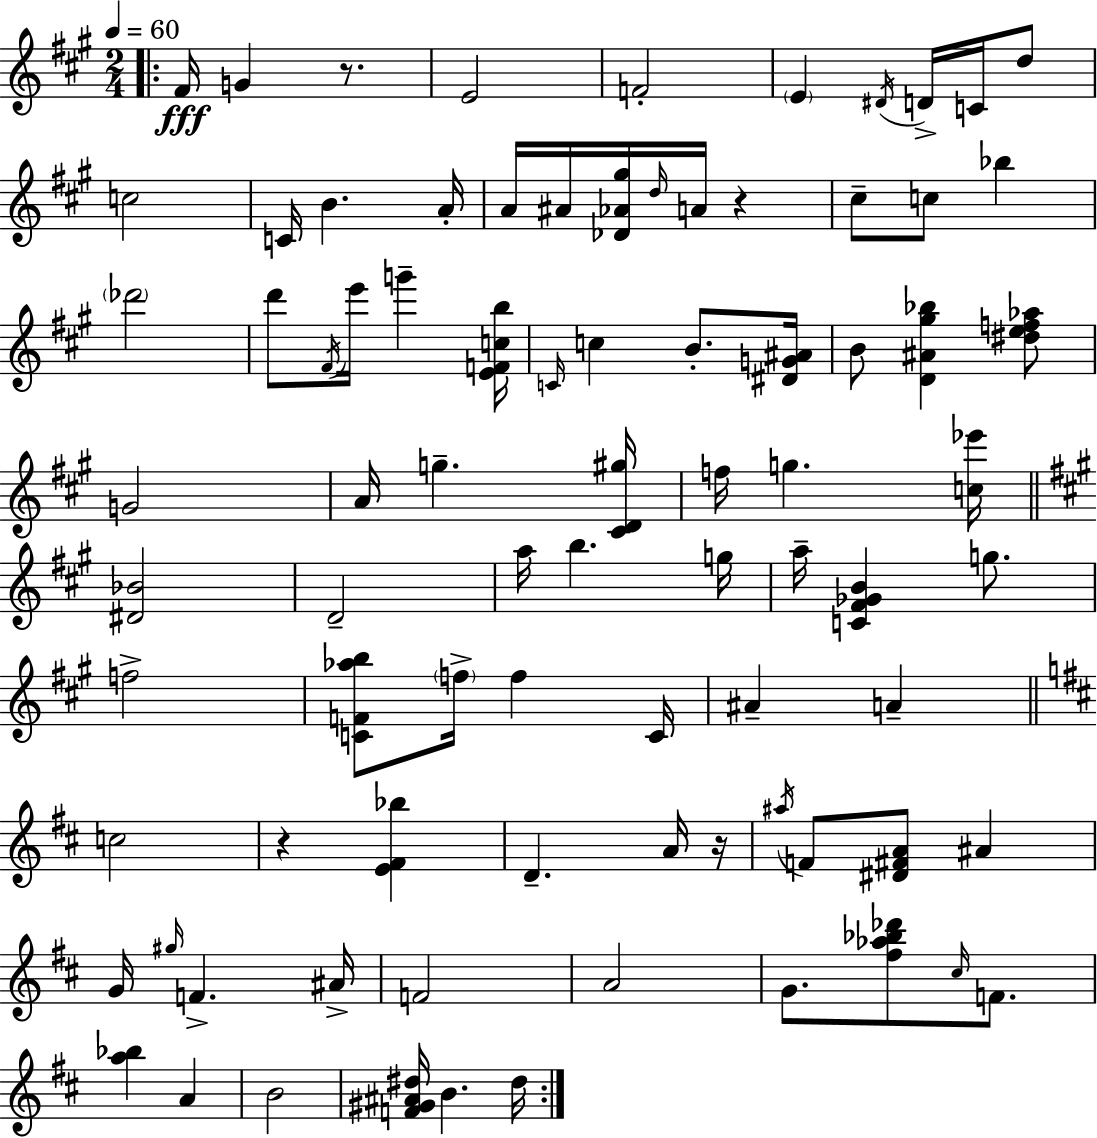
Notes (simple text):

F#4/s G4/q R/e. E4/h F4/h E4/q {D#4/s} D4/s C4/s D5/e C5/h C4/s B4/q. A4/s A4/s A#4/s [Db4,Ab4,G#5]/s {D5/s} A4/s R/q C#5/e C5/e Bb5/q Db6/h D6/e {F#4/s} E6/s G6/q [E4,F4,C5,B5]/s {C4/s} C5/q B4/e. [D#4,G4,A#4]/s B4/e [D4,A#4,G#5,Bb5]/q [D#5,E5,F5,Ab5]/e G4/h A4/s G5/q. [C#4,D4,G#5]/s F5/s G5/q. [C5,Eb6]/s [D#4,Bb4]/h D4/h A5/s B5/q. G5/s A5/s [C4,F#4,Gb4,B4]/q G5/e. F5/h [C4,F4,Ab5,B5]/e F5/s F5/q C4/s A#4/q A4/q C5/h R/q [E4,F#4,Bb5]/q D4/q. A4/s R/s {A#5/s} F4/e [D#4,F#4,A4]/e A#4/q G4/s {G#5/s} F4/q. A#4/s F4/h A4/h G4/e. [F#5,Ab5,Bb5,Db6]/e {C#5/s} F4/e. [A5,Bb5]/q A4/q B4/h [F4,G#4,A#4,D#5]/s B4/q. D#5/s